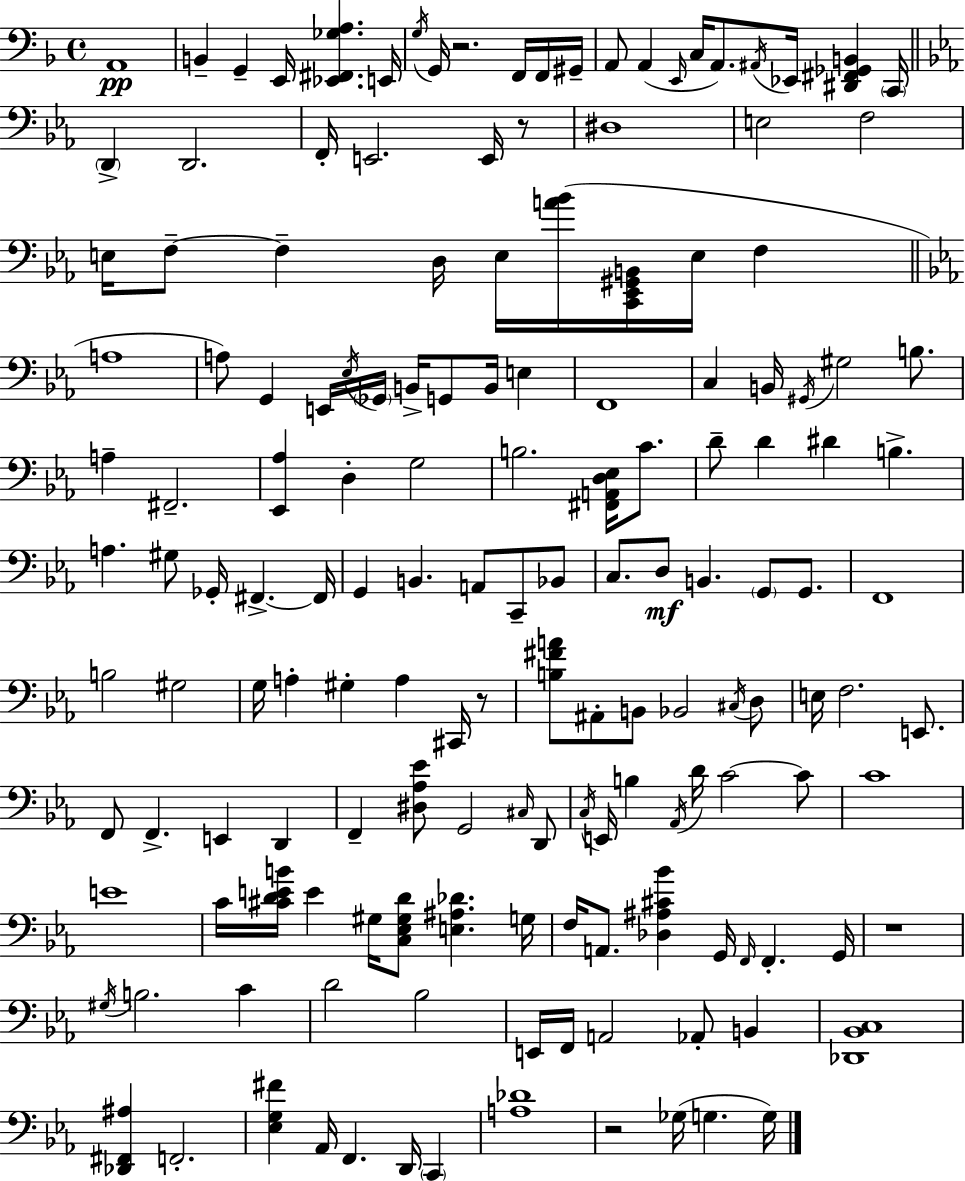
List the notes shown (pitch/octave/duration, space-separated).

A2/w B2/q G2/q E2/s [Eb2,F#2,Gb3,A3]/q. E2/s {G3/s} G2/s R/h. F2/s F2/s G#2/s A2/e A2/q {E2/s} C3/s A2/e. {A#2/s} Eb2/s [D#2,F#2,Gb2,B2]/q C2/s D2/q D2/h. F2/s E2/h. E2/s R/e D#3/w E3/h F3/h E3/s F3/e F3/q D3/s E3/s [A4,Bb4]/s [C2,Eb2,G#2,B2]/s E3/s F3/q A3/w A3/e G2/q E2/s {Eb3/s} Gb2/s B2/s G2/e B2/s E3/q F2/w C3/q B2/s {G#2/s} G#3/h B3/e. A3/q F#2/h. [Eb2,Ab3]/q D3/q G3/h B3/h. [F#2,A2,D3,Eb3]/s C4/e. D4/e D4/q D#4/q B3/q. A3/q. G#3/e Gb2/s F#2/q. F#2/s G2/q B2/q. A2/e C2/e Bb2/e C3/e. D3/e B2/q. G2/e G2/e. F2/w B3/h G#3/h G3/s A3/q G#3/q A3/q C#2/s R/e [B3,F#4,A4]/e A#2/e B2/e Bb2/h {C#3/s} D3/e E3/s F3/h. E2/e. F2/e F2/q. E2/q D2/q F2/q [D#3,Ab3,Eb4]/e G2/h {C#3/s} D2/e {C3/s} E2/s B3/q {Ab2/s} D4/s C4/h C4/e C4/w E4/w C4/s [C#4,D4,E4,B4]/s E4/q G#3/s [C3,Eb3,G#3,D4]/e [E3,A#3,Db4]/q. G3/s F3/s A2/e. [Db3,A#3,C#4,Bb4]/q G2/s {F2/s} F2/q. G2/s R/w {G#3/s} B3/h. C4/q D4/h Bb3/h E2/s F2/s A2/h Ab2/e B2/q [Db2,Bb2,C3]/w [Db2,F#2,A#3]/q F2/h. [Eb3,G3,F#4]/q Ab2/s F2/q. D2/s C2/q [A3,Db4]/w R/h Gb3/s G3/q. G3/s